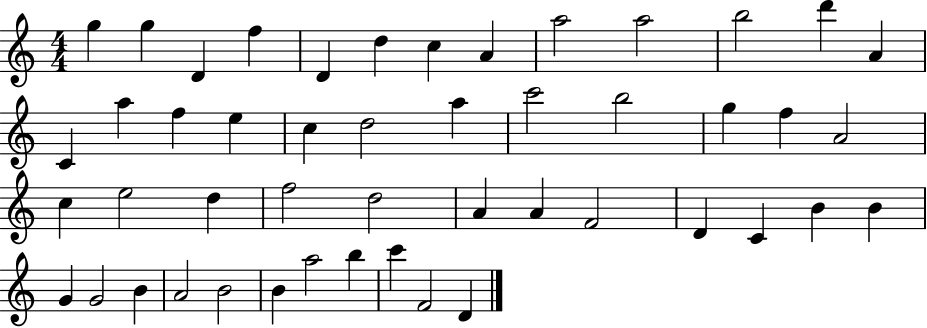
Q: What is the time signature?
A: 4/4